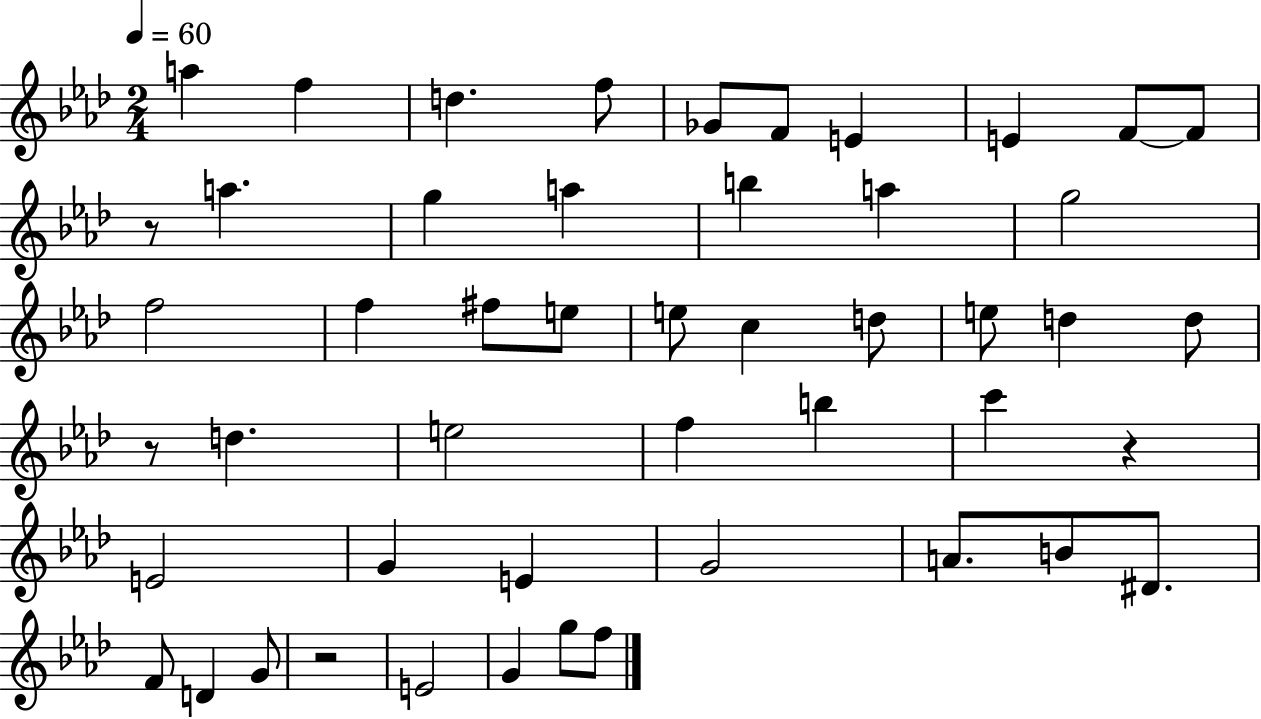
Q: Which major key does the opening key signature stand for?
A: Ab major